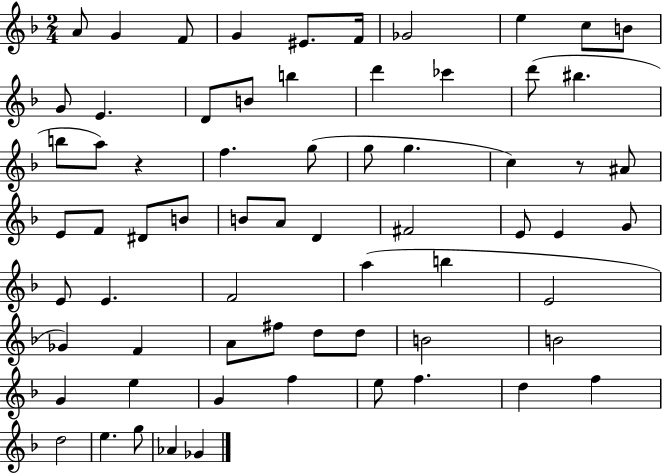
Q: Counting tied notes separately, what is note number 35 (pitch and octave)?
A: F#4